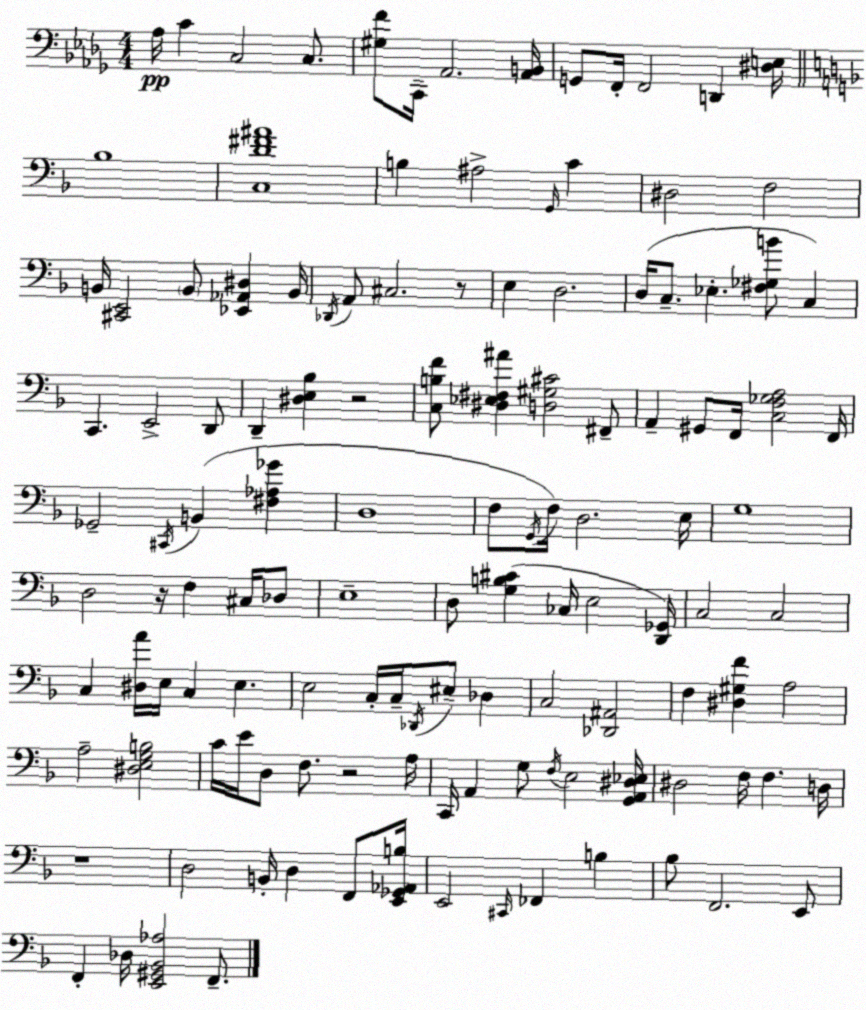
X:1
T:
M:4/4
L:1/8
K:Bbm clef=bass
!pp!A,/2 C2 C,4 C,3/2 | [^G,F] !tenuto!C,,/2 A,,6 [A,,=B,,]/2 | =G,, .F,,/2 F,,4 =D,,2 [^D,=E,]/2 ||
K:F clef=bass
B,8 | [C,D^F^A]8 | =B,2 !accent!^A,4 {G,,/2} C2 | ^D,4 F,4 |
=B,,/2 [^C,,E,,]4 =B,, [_E,,_A,,^D,]2 =B,,/2 | {/_D,,/2} A,, ^C,6 z | E,2 D,6 | (D,/2 !tenuto!C,3/2 ._E,3 [^F,_G,=B] C,2) |
C,,3 !accent!E,,4 D,, | !tenuto!D,,2 [^D,E,B,]2 z4 | [C,=B,F] [^D,_E,^F,^A]2 [=D,^G,^C]4 !tenuto!^F,, | !tenuto!A,,2 ^G,, F,,/2 [C,F,_G,A,]4 F,,/2 |
!tenuto!_G,,4 {/^C,,/2} (=B,,2 [^F,_A,_G]2 | D,8 | F, {/G,,/2} F,/2) D,6 E,/2 | G,8 |
D,4 z/2 F,2 ^C,/2 _D, | !tenuto!E,8 | D, ([G,=B,^C]2 _C,/2 E,4 [D,,_G,,]/2) | C,4 C,4 |
C,2 [^D,A]/2 E,/2 C,2 E,3 | E,4 .C,/2 !tenuto!C,/2 {/_D,,/2} !tenuto!^E, _D,2 | C,4 [_D,,^A,,]4 | F,2 [^D,^G,F]2 A,4 |
!tenuto!A,4 [^D,E,G,=B,]4 | C/2 E/2 D, F,3/2 z4 A,/2 | C,,/2 A,,2 G, {/F,/2} E,4 [G,,A,,^D,_E,]/2 | ^D,4 F,/2 F,3 =D,/2 |
z8 | D,4 .=B,,/2 D,2 F,, [E,,_G,,_A,,=B,]/2 | E,,4 {^C,,/2} _F,,2 =B,2 | B, F,,6 E,, |
.F,,2 _D,/2 [E,,^G,,B,,_A,]4 !tenuto!F,,3/2 |]